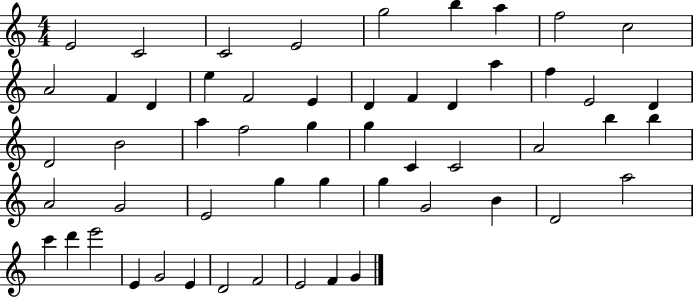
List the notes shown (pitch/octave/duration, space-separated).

E4/h C4/h C4/h E4/h G5/h B5/q A5/q F5/h C5/h A4/h F4/q D4/q E5/q F4/h E4/q D4/q F4/q D4/q A5/q F5/q E4/h D4/q D4/h B4/h A5/q F5/h G5/q G5/q C4/q C4/h A4/h B5/q B5/q A4/h G4/h E4/h G5/q G5/q G5/q G4/h B4/q D4/h A5/h C6/q D6/q E6/h E4/q G4/h E4/q D4/h F4/h E4/h F4/q G4/q